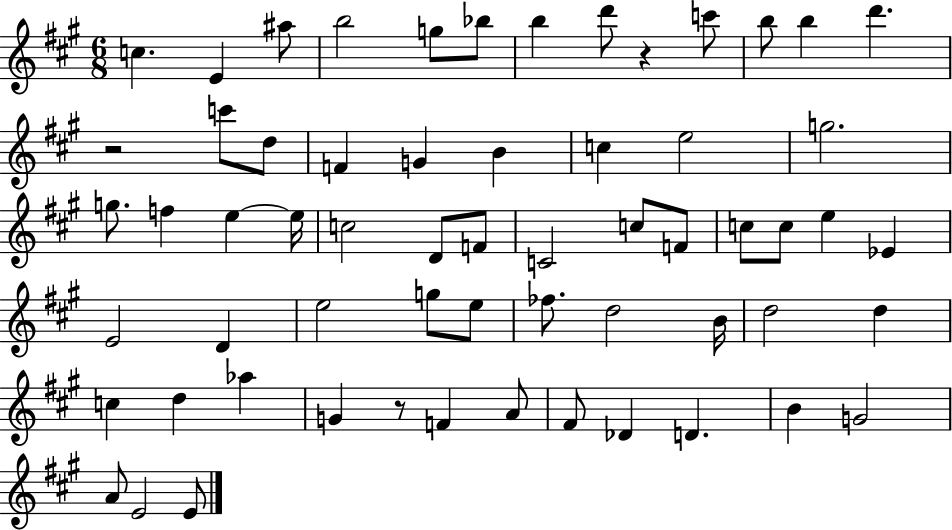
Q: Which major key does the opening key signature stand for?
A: A major